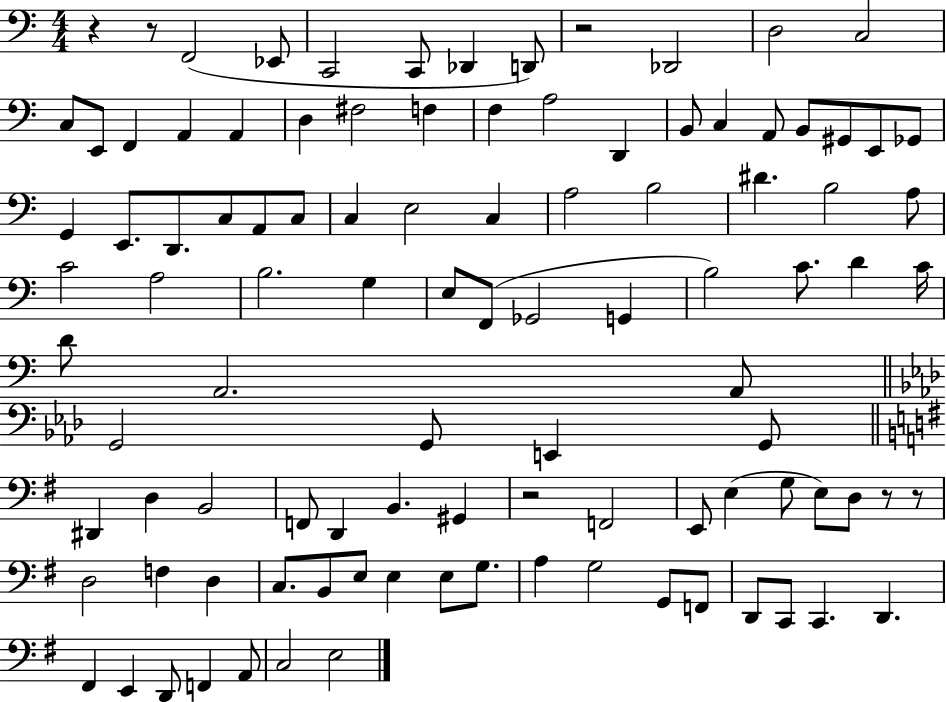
R/q R/e F2/h Eb2/e C2/h C2/e Db2/q D2/e R/h Db2/h D3/h C3/h C3/e E2/e F2/q A2/q A2/q D3/q F#3/h F3/q F3/q A3/h D2/q B2/e C3/q A2/e B2/e G#2/e E2/e Gb2/e G2/q E2/e. D2/e. C3/e A2/e C3/e C3/q E3/h C3/q A3/h B3/h D#4/q. B3/h A3/e C4/h A3/h B3/h. G3/q E3/e F2/e Gb2/h G2/q B3/h C4/e. D4/q C4/s D4/e A2/h. A2/e G2/h G2/e E2/q G2/e D#2/q D3/q B2/h F2/e D2/q B2/q. G#2/q R/h F2/h E2/e E3/q G3/e E3/e D3/e R/e R/e D3/h F3/q D3/q C3/e. B2/e E3/e E3/q E3/e G3/e. A3/q G3/h G2/e F2/e D2/e C2/e C2/q. D2/q. F#2/q E2/q D2/e F2/q A2/e C3/h E3/h